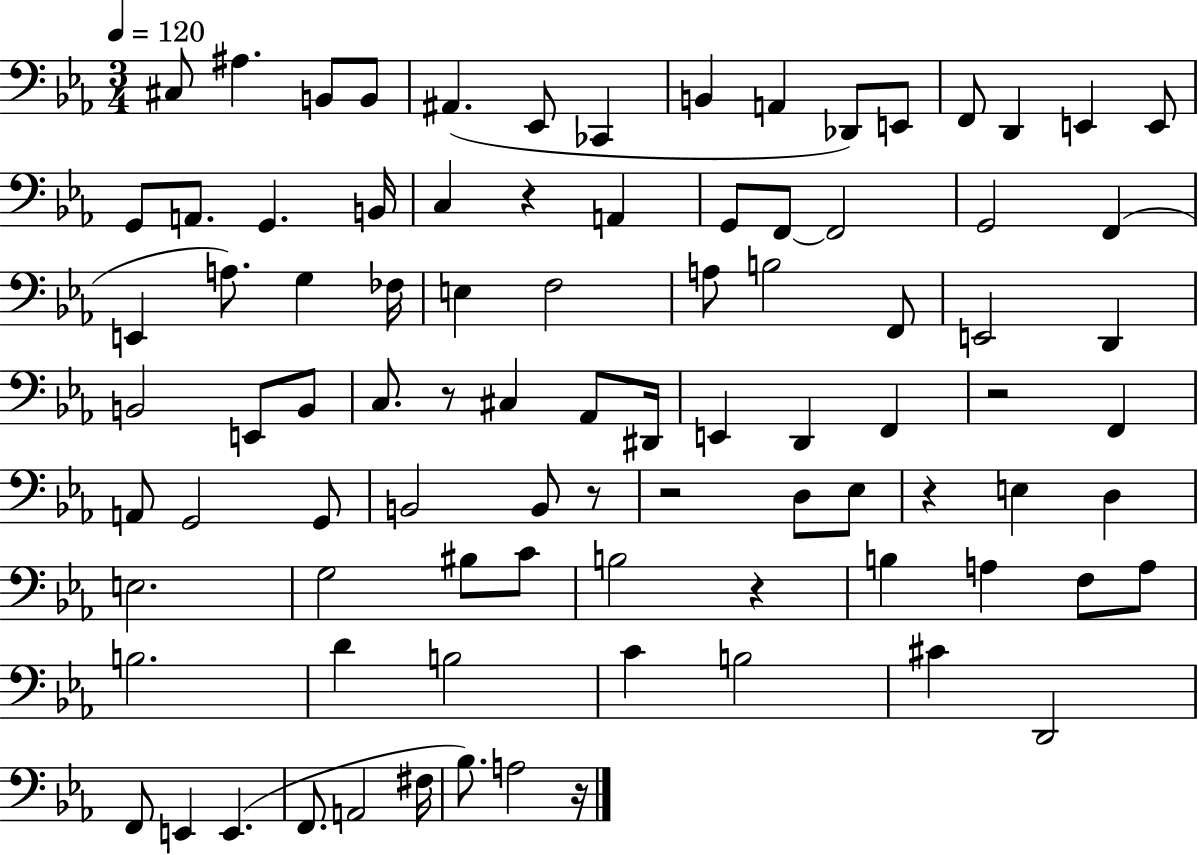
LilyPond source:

{
  \clef bass
  \numericTimeSignature
  \time 3/4
  \key ees \major
  \tempo 4 = 120
  cis8 ais4. b,8 b,8 | ais,4.( ees,8 ces,4 | b,4 a,4 des,8) e,8 | f,8 d,4 e,4 e,8 | \break g,8 a,8. g,4. b,16 | c4 r4 a,4 | g,8 f,8~ f,2 | g,2 f,4( | \break e,4 a8.) g4 fes16 | e4 f2 | a8 b2 f,8 | e,2 d,4 | \break b,2 e,8 b,8 | c8. r8 cis4 aes,8 dis,16 | e,4 d,4 f,4 | r2 f,4 | \break a,8 g,2 g,8 | b,2 b,8 r8 | r2 d8 ees8 | r4 e4 d4 | \break e2. | g2 bis8 c'8 | b2 r4 | b4 a4 f8 a8 | \break b2. | d'4 b2 | c'4 b2 | cis'4 d,2 | \break f,8 e,4 e,4.( | f,8. a,2 fis16 | bes8.) a2 r16 | \bar "|."
}